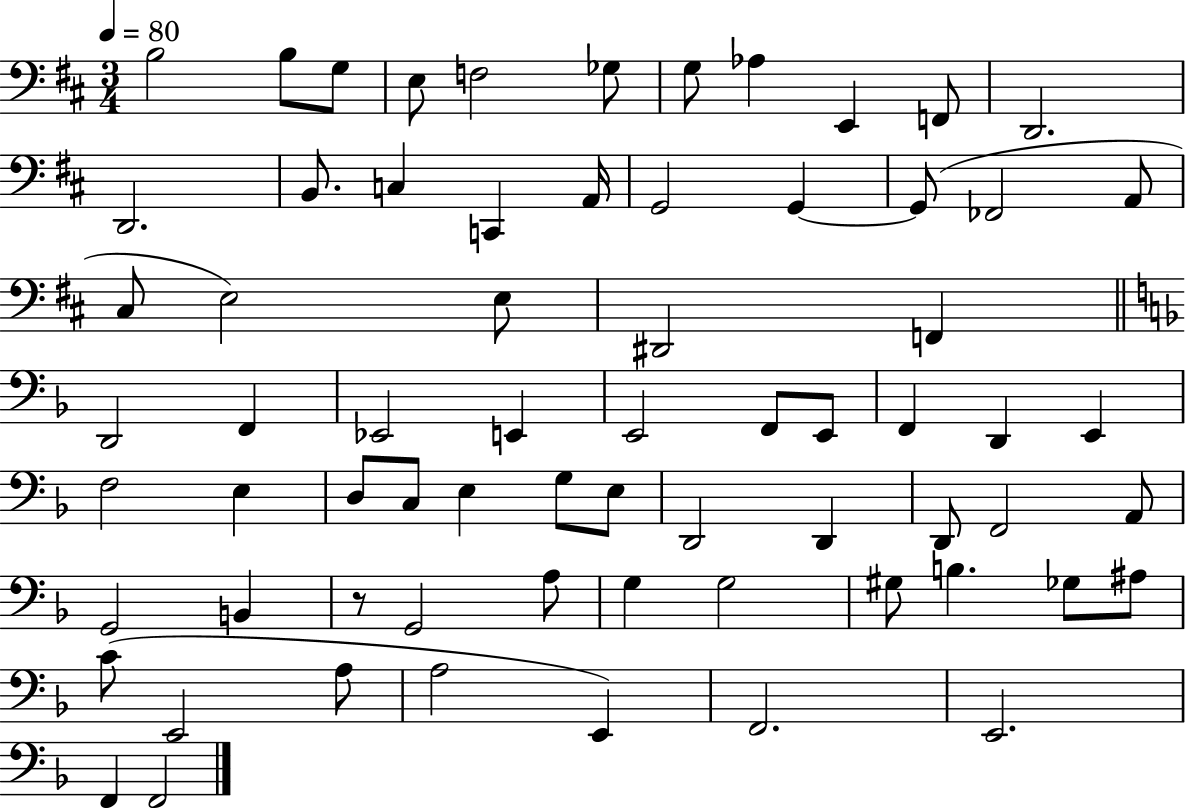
X:1
T:
M:3/4
L:1/8
Q:1/4=80
K:D clef=bass
B,4 B, G, | E, =F,4 _G, | G, _A,2 E,,2 =F,, | D,,6 |
D,,6 | B,,3/2 =C,2 =C,,2 A,,/2 | G,,4 G,,2- | (G,, _F,,4 A,, |
C, E,4) E, | ^D,,4 =F,,2 ||
K:F clef=bass
D,,4 F,,2 | _E,,4 =E,,2 | E,,4 F,, E,, | F,,2 D,,2 E,,2 |
F,4 E,2 | D, C, E,2 G, E, | D,,4 D,,2 | D,, F,,4 A,, |
G,,4 =B,,2 | z G,,4 A, | G,2 G,4 | ^G, =B,3 _G, ^A, |
(C E,,4 A, | A,4 E,,2) | F,,6 | E,,6 |
F,,2 F,,4 |]